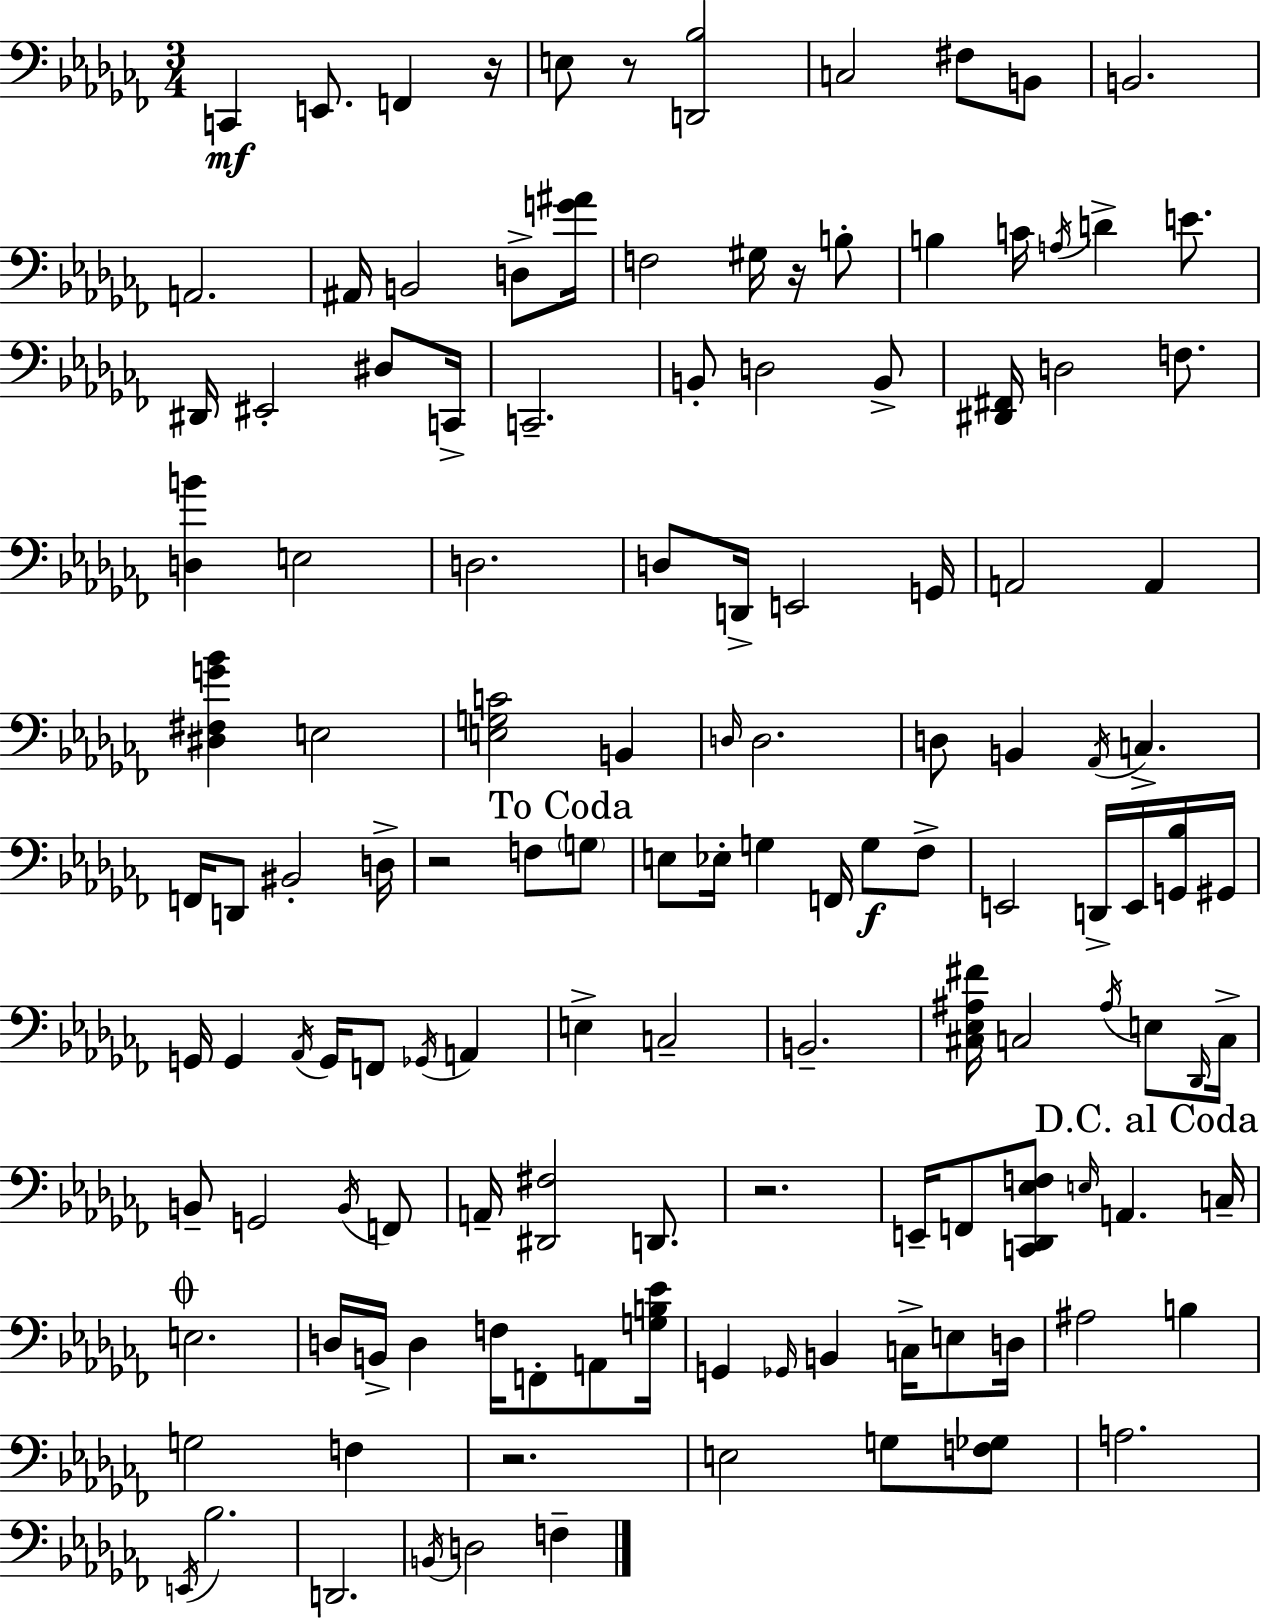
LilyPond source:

{
  \clef bass
  \numericTimeSignature
  \time 3/4
  \key aes \minor
  c,4\mf e,8. f,4 r16 | e8 r8 <d, bes>2 | c2 fis8 b,8 | b,2. | \break a,2. | ais,16 b,2 d8-> <g' ais'>16 | f2 gis16 r16 b8-. | b4 c'16 \acciaccatura { a16 } d'4-> e'8. | \break dis,16 eis,2-. dis8 c,16-> | c,2.-- | b,8-. d2 b,8-> | <dis, fis,>16 d2 f8. | \break <d b'>4 e2 | d2. | d8 d,16-> e,2 g,16 | a,2 a,4 | \break <dis fis g' bes'>4 e2 | <e g c'>2 b,4 | \grace { d16 } d2. | d8 b,4 \acciaccatura { aes,16 } c4.-> | \break f,16 d,8 bis,2-. d16-> | r2 f8 \parenthesize g8 | \once \override Score.RehearsalMark.break-visibility = #begin-of-line-invisible \once \override Score.RehearsalMark.self-alignment-X = #RIGHT \mark "To Coda" e8 ees16-. g4 f,16 g8\f fes8-> | e,2 d,16-> e,16 <g, bes>16 gis,16 | \break g,16 g,4 \acciaccatura { aes,16 } g,16 f,8 \acciaccatura { ges,16 } a,4 | e4-> c2-- | b,2.-- | <cis ees ais fis'>16 c2 \acciaccatura { ais16 } e8 \grace { des,16 } c16-> | \break b,8-- g,2 \acciaccatura { b,16 } f,8 | a,16-- <dis, fis>2 d,8. | r2. | e,16-- f,8 <c, des, ees f>8 \grace { e16 } a,4. c16-- | \break \once \override Score.RehearsalMark.break-visibility = #begin-of-line-invisible \once \override Score.RehearsalMark.self-alignment-X = #RIGHT \mark "D.C. al Coda" <>^\markup { \musicglyph "scripts.coda" } e2. | d16 b,16-> d4 f16 f,8-. a,8 <g b ees'>16 | g,4 \grace { ges,16 } b,4 c16-> e8 d16 | ais2 b4 | \break g2 f4 | r2. | e2 g8 <f ges>8 | a2. | \break \acciaccatura { e,16 } bes2. | d,2. | \acciaccatura { b,16 } d2 f4-- | \bar "|."
}